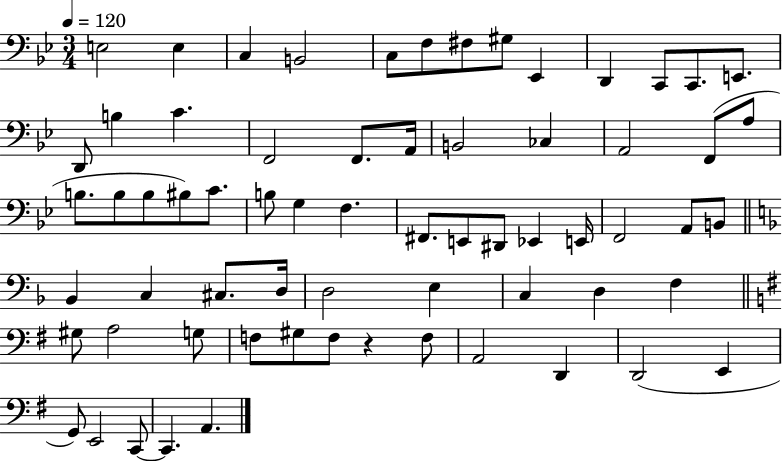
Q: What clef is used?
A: bass